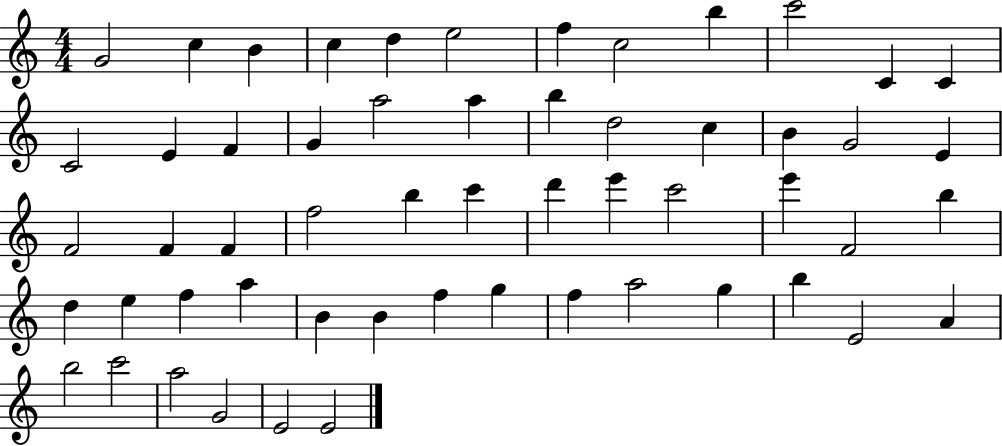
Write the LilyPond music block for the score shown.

{
  \clef treble
  \numericTimeSignature
  \time 4/4
  \key c \major
  g'2 c''4 b'4 | c''4 d''4 e''2 | f''4 c''2 b''4 | c'''2 c'4 c'4 | \break c'2 e'4 f'4 | g'4 a''2 a''4 | b''4 d''2 c''4 | b'4 g'2 e'4 | \break f'2 f'4 f'4 | f''2 b''4 c'''4 | d'''4 e'''4 c'''2 | e'''4 f'2 b''4 | \break d''4 e''4 f''4 a''4 | b'4 b'4 f''4 g''4 | f''4 a''2 g''4 | b''4 e'2 a'4 | \break b''2 c'''2 | a''2 g'2 | e'2 e'2 | \bar "|."
}